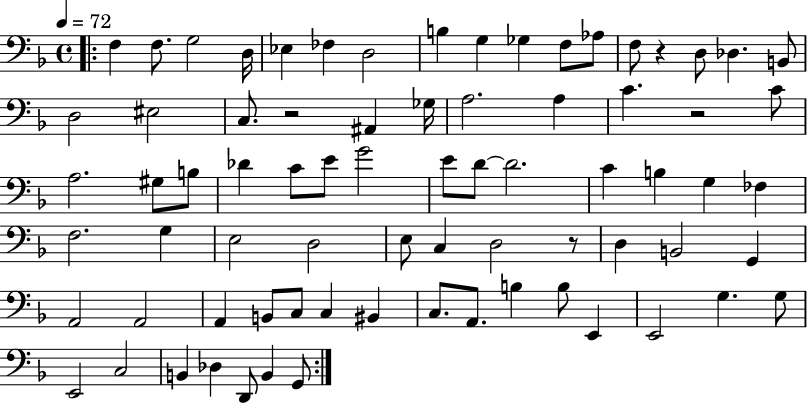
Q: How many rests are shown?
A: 4